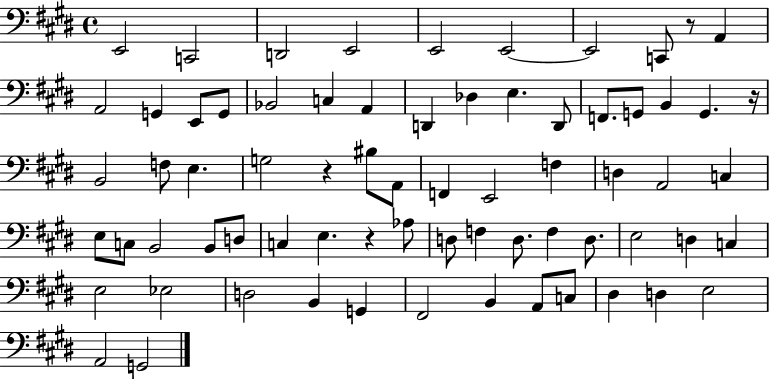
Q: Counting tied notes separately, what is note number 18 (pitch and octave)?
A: Db3